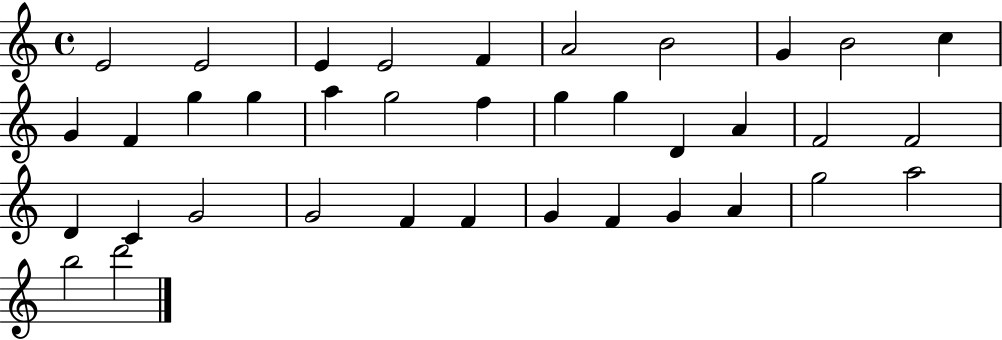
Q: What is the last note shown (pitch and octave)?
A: D6